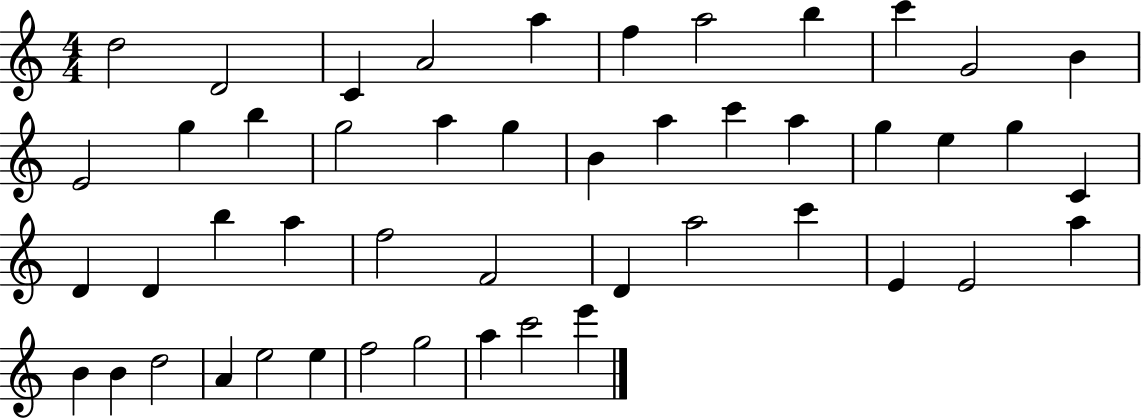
{
  \clef treble
  \numericTimeSignature
  \time 4/4
  \key c \major
  d''2 d'2 | c'4 a'2 a''4 | f''4 a''2 b''4 | c'''4 g'2 b'4 | \break e'2 g''4 b''4 | g''2 a''4 g''4 | b'4 a''4 c'''4 a''4 | g''4 e''4 g''4 c'4 | \break d'4 d'4 b''4 a''4 | f''2 f'2 | d'4 a''2 c'''4 | e'4 e'2 a''4 | \break b'4 b'4 d''2 | a'4 e''2 e''4 | f''2 g''2 | a''4 c'''2 e'''4 | \break \bar "|."
}